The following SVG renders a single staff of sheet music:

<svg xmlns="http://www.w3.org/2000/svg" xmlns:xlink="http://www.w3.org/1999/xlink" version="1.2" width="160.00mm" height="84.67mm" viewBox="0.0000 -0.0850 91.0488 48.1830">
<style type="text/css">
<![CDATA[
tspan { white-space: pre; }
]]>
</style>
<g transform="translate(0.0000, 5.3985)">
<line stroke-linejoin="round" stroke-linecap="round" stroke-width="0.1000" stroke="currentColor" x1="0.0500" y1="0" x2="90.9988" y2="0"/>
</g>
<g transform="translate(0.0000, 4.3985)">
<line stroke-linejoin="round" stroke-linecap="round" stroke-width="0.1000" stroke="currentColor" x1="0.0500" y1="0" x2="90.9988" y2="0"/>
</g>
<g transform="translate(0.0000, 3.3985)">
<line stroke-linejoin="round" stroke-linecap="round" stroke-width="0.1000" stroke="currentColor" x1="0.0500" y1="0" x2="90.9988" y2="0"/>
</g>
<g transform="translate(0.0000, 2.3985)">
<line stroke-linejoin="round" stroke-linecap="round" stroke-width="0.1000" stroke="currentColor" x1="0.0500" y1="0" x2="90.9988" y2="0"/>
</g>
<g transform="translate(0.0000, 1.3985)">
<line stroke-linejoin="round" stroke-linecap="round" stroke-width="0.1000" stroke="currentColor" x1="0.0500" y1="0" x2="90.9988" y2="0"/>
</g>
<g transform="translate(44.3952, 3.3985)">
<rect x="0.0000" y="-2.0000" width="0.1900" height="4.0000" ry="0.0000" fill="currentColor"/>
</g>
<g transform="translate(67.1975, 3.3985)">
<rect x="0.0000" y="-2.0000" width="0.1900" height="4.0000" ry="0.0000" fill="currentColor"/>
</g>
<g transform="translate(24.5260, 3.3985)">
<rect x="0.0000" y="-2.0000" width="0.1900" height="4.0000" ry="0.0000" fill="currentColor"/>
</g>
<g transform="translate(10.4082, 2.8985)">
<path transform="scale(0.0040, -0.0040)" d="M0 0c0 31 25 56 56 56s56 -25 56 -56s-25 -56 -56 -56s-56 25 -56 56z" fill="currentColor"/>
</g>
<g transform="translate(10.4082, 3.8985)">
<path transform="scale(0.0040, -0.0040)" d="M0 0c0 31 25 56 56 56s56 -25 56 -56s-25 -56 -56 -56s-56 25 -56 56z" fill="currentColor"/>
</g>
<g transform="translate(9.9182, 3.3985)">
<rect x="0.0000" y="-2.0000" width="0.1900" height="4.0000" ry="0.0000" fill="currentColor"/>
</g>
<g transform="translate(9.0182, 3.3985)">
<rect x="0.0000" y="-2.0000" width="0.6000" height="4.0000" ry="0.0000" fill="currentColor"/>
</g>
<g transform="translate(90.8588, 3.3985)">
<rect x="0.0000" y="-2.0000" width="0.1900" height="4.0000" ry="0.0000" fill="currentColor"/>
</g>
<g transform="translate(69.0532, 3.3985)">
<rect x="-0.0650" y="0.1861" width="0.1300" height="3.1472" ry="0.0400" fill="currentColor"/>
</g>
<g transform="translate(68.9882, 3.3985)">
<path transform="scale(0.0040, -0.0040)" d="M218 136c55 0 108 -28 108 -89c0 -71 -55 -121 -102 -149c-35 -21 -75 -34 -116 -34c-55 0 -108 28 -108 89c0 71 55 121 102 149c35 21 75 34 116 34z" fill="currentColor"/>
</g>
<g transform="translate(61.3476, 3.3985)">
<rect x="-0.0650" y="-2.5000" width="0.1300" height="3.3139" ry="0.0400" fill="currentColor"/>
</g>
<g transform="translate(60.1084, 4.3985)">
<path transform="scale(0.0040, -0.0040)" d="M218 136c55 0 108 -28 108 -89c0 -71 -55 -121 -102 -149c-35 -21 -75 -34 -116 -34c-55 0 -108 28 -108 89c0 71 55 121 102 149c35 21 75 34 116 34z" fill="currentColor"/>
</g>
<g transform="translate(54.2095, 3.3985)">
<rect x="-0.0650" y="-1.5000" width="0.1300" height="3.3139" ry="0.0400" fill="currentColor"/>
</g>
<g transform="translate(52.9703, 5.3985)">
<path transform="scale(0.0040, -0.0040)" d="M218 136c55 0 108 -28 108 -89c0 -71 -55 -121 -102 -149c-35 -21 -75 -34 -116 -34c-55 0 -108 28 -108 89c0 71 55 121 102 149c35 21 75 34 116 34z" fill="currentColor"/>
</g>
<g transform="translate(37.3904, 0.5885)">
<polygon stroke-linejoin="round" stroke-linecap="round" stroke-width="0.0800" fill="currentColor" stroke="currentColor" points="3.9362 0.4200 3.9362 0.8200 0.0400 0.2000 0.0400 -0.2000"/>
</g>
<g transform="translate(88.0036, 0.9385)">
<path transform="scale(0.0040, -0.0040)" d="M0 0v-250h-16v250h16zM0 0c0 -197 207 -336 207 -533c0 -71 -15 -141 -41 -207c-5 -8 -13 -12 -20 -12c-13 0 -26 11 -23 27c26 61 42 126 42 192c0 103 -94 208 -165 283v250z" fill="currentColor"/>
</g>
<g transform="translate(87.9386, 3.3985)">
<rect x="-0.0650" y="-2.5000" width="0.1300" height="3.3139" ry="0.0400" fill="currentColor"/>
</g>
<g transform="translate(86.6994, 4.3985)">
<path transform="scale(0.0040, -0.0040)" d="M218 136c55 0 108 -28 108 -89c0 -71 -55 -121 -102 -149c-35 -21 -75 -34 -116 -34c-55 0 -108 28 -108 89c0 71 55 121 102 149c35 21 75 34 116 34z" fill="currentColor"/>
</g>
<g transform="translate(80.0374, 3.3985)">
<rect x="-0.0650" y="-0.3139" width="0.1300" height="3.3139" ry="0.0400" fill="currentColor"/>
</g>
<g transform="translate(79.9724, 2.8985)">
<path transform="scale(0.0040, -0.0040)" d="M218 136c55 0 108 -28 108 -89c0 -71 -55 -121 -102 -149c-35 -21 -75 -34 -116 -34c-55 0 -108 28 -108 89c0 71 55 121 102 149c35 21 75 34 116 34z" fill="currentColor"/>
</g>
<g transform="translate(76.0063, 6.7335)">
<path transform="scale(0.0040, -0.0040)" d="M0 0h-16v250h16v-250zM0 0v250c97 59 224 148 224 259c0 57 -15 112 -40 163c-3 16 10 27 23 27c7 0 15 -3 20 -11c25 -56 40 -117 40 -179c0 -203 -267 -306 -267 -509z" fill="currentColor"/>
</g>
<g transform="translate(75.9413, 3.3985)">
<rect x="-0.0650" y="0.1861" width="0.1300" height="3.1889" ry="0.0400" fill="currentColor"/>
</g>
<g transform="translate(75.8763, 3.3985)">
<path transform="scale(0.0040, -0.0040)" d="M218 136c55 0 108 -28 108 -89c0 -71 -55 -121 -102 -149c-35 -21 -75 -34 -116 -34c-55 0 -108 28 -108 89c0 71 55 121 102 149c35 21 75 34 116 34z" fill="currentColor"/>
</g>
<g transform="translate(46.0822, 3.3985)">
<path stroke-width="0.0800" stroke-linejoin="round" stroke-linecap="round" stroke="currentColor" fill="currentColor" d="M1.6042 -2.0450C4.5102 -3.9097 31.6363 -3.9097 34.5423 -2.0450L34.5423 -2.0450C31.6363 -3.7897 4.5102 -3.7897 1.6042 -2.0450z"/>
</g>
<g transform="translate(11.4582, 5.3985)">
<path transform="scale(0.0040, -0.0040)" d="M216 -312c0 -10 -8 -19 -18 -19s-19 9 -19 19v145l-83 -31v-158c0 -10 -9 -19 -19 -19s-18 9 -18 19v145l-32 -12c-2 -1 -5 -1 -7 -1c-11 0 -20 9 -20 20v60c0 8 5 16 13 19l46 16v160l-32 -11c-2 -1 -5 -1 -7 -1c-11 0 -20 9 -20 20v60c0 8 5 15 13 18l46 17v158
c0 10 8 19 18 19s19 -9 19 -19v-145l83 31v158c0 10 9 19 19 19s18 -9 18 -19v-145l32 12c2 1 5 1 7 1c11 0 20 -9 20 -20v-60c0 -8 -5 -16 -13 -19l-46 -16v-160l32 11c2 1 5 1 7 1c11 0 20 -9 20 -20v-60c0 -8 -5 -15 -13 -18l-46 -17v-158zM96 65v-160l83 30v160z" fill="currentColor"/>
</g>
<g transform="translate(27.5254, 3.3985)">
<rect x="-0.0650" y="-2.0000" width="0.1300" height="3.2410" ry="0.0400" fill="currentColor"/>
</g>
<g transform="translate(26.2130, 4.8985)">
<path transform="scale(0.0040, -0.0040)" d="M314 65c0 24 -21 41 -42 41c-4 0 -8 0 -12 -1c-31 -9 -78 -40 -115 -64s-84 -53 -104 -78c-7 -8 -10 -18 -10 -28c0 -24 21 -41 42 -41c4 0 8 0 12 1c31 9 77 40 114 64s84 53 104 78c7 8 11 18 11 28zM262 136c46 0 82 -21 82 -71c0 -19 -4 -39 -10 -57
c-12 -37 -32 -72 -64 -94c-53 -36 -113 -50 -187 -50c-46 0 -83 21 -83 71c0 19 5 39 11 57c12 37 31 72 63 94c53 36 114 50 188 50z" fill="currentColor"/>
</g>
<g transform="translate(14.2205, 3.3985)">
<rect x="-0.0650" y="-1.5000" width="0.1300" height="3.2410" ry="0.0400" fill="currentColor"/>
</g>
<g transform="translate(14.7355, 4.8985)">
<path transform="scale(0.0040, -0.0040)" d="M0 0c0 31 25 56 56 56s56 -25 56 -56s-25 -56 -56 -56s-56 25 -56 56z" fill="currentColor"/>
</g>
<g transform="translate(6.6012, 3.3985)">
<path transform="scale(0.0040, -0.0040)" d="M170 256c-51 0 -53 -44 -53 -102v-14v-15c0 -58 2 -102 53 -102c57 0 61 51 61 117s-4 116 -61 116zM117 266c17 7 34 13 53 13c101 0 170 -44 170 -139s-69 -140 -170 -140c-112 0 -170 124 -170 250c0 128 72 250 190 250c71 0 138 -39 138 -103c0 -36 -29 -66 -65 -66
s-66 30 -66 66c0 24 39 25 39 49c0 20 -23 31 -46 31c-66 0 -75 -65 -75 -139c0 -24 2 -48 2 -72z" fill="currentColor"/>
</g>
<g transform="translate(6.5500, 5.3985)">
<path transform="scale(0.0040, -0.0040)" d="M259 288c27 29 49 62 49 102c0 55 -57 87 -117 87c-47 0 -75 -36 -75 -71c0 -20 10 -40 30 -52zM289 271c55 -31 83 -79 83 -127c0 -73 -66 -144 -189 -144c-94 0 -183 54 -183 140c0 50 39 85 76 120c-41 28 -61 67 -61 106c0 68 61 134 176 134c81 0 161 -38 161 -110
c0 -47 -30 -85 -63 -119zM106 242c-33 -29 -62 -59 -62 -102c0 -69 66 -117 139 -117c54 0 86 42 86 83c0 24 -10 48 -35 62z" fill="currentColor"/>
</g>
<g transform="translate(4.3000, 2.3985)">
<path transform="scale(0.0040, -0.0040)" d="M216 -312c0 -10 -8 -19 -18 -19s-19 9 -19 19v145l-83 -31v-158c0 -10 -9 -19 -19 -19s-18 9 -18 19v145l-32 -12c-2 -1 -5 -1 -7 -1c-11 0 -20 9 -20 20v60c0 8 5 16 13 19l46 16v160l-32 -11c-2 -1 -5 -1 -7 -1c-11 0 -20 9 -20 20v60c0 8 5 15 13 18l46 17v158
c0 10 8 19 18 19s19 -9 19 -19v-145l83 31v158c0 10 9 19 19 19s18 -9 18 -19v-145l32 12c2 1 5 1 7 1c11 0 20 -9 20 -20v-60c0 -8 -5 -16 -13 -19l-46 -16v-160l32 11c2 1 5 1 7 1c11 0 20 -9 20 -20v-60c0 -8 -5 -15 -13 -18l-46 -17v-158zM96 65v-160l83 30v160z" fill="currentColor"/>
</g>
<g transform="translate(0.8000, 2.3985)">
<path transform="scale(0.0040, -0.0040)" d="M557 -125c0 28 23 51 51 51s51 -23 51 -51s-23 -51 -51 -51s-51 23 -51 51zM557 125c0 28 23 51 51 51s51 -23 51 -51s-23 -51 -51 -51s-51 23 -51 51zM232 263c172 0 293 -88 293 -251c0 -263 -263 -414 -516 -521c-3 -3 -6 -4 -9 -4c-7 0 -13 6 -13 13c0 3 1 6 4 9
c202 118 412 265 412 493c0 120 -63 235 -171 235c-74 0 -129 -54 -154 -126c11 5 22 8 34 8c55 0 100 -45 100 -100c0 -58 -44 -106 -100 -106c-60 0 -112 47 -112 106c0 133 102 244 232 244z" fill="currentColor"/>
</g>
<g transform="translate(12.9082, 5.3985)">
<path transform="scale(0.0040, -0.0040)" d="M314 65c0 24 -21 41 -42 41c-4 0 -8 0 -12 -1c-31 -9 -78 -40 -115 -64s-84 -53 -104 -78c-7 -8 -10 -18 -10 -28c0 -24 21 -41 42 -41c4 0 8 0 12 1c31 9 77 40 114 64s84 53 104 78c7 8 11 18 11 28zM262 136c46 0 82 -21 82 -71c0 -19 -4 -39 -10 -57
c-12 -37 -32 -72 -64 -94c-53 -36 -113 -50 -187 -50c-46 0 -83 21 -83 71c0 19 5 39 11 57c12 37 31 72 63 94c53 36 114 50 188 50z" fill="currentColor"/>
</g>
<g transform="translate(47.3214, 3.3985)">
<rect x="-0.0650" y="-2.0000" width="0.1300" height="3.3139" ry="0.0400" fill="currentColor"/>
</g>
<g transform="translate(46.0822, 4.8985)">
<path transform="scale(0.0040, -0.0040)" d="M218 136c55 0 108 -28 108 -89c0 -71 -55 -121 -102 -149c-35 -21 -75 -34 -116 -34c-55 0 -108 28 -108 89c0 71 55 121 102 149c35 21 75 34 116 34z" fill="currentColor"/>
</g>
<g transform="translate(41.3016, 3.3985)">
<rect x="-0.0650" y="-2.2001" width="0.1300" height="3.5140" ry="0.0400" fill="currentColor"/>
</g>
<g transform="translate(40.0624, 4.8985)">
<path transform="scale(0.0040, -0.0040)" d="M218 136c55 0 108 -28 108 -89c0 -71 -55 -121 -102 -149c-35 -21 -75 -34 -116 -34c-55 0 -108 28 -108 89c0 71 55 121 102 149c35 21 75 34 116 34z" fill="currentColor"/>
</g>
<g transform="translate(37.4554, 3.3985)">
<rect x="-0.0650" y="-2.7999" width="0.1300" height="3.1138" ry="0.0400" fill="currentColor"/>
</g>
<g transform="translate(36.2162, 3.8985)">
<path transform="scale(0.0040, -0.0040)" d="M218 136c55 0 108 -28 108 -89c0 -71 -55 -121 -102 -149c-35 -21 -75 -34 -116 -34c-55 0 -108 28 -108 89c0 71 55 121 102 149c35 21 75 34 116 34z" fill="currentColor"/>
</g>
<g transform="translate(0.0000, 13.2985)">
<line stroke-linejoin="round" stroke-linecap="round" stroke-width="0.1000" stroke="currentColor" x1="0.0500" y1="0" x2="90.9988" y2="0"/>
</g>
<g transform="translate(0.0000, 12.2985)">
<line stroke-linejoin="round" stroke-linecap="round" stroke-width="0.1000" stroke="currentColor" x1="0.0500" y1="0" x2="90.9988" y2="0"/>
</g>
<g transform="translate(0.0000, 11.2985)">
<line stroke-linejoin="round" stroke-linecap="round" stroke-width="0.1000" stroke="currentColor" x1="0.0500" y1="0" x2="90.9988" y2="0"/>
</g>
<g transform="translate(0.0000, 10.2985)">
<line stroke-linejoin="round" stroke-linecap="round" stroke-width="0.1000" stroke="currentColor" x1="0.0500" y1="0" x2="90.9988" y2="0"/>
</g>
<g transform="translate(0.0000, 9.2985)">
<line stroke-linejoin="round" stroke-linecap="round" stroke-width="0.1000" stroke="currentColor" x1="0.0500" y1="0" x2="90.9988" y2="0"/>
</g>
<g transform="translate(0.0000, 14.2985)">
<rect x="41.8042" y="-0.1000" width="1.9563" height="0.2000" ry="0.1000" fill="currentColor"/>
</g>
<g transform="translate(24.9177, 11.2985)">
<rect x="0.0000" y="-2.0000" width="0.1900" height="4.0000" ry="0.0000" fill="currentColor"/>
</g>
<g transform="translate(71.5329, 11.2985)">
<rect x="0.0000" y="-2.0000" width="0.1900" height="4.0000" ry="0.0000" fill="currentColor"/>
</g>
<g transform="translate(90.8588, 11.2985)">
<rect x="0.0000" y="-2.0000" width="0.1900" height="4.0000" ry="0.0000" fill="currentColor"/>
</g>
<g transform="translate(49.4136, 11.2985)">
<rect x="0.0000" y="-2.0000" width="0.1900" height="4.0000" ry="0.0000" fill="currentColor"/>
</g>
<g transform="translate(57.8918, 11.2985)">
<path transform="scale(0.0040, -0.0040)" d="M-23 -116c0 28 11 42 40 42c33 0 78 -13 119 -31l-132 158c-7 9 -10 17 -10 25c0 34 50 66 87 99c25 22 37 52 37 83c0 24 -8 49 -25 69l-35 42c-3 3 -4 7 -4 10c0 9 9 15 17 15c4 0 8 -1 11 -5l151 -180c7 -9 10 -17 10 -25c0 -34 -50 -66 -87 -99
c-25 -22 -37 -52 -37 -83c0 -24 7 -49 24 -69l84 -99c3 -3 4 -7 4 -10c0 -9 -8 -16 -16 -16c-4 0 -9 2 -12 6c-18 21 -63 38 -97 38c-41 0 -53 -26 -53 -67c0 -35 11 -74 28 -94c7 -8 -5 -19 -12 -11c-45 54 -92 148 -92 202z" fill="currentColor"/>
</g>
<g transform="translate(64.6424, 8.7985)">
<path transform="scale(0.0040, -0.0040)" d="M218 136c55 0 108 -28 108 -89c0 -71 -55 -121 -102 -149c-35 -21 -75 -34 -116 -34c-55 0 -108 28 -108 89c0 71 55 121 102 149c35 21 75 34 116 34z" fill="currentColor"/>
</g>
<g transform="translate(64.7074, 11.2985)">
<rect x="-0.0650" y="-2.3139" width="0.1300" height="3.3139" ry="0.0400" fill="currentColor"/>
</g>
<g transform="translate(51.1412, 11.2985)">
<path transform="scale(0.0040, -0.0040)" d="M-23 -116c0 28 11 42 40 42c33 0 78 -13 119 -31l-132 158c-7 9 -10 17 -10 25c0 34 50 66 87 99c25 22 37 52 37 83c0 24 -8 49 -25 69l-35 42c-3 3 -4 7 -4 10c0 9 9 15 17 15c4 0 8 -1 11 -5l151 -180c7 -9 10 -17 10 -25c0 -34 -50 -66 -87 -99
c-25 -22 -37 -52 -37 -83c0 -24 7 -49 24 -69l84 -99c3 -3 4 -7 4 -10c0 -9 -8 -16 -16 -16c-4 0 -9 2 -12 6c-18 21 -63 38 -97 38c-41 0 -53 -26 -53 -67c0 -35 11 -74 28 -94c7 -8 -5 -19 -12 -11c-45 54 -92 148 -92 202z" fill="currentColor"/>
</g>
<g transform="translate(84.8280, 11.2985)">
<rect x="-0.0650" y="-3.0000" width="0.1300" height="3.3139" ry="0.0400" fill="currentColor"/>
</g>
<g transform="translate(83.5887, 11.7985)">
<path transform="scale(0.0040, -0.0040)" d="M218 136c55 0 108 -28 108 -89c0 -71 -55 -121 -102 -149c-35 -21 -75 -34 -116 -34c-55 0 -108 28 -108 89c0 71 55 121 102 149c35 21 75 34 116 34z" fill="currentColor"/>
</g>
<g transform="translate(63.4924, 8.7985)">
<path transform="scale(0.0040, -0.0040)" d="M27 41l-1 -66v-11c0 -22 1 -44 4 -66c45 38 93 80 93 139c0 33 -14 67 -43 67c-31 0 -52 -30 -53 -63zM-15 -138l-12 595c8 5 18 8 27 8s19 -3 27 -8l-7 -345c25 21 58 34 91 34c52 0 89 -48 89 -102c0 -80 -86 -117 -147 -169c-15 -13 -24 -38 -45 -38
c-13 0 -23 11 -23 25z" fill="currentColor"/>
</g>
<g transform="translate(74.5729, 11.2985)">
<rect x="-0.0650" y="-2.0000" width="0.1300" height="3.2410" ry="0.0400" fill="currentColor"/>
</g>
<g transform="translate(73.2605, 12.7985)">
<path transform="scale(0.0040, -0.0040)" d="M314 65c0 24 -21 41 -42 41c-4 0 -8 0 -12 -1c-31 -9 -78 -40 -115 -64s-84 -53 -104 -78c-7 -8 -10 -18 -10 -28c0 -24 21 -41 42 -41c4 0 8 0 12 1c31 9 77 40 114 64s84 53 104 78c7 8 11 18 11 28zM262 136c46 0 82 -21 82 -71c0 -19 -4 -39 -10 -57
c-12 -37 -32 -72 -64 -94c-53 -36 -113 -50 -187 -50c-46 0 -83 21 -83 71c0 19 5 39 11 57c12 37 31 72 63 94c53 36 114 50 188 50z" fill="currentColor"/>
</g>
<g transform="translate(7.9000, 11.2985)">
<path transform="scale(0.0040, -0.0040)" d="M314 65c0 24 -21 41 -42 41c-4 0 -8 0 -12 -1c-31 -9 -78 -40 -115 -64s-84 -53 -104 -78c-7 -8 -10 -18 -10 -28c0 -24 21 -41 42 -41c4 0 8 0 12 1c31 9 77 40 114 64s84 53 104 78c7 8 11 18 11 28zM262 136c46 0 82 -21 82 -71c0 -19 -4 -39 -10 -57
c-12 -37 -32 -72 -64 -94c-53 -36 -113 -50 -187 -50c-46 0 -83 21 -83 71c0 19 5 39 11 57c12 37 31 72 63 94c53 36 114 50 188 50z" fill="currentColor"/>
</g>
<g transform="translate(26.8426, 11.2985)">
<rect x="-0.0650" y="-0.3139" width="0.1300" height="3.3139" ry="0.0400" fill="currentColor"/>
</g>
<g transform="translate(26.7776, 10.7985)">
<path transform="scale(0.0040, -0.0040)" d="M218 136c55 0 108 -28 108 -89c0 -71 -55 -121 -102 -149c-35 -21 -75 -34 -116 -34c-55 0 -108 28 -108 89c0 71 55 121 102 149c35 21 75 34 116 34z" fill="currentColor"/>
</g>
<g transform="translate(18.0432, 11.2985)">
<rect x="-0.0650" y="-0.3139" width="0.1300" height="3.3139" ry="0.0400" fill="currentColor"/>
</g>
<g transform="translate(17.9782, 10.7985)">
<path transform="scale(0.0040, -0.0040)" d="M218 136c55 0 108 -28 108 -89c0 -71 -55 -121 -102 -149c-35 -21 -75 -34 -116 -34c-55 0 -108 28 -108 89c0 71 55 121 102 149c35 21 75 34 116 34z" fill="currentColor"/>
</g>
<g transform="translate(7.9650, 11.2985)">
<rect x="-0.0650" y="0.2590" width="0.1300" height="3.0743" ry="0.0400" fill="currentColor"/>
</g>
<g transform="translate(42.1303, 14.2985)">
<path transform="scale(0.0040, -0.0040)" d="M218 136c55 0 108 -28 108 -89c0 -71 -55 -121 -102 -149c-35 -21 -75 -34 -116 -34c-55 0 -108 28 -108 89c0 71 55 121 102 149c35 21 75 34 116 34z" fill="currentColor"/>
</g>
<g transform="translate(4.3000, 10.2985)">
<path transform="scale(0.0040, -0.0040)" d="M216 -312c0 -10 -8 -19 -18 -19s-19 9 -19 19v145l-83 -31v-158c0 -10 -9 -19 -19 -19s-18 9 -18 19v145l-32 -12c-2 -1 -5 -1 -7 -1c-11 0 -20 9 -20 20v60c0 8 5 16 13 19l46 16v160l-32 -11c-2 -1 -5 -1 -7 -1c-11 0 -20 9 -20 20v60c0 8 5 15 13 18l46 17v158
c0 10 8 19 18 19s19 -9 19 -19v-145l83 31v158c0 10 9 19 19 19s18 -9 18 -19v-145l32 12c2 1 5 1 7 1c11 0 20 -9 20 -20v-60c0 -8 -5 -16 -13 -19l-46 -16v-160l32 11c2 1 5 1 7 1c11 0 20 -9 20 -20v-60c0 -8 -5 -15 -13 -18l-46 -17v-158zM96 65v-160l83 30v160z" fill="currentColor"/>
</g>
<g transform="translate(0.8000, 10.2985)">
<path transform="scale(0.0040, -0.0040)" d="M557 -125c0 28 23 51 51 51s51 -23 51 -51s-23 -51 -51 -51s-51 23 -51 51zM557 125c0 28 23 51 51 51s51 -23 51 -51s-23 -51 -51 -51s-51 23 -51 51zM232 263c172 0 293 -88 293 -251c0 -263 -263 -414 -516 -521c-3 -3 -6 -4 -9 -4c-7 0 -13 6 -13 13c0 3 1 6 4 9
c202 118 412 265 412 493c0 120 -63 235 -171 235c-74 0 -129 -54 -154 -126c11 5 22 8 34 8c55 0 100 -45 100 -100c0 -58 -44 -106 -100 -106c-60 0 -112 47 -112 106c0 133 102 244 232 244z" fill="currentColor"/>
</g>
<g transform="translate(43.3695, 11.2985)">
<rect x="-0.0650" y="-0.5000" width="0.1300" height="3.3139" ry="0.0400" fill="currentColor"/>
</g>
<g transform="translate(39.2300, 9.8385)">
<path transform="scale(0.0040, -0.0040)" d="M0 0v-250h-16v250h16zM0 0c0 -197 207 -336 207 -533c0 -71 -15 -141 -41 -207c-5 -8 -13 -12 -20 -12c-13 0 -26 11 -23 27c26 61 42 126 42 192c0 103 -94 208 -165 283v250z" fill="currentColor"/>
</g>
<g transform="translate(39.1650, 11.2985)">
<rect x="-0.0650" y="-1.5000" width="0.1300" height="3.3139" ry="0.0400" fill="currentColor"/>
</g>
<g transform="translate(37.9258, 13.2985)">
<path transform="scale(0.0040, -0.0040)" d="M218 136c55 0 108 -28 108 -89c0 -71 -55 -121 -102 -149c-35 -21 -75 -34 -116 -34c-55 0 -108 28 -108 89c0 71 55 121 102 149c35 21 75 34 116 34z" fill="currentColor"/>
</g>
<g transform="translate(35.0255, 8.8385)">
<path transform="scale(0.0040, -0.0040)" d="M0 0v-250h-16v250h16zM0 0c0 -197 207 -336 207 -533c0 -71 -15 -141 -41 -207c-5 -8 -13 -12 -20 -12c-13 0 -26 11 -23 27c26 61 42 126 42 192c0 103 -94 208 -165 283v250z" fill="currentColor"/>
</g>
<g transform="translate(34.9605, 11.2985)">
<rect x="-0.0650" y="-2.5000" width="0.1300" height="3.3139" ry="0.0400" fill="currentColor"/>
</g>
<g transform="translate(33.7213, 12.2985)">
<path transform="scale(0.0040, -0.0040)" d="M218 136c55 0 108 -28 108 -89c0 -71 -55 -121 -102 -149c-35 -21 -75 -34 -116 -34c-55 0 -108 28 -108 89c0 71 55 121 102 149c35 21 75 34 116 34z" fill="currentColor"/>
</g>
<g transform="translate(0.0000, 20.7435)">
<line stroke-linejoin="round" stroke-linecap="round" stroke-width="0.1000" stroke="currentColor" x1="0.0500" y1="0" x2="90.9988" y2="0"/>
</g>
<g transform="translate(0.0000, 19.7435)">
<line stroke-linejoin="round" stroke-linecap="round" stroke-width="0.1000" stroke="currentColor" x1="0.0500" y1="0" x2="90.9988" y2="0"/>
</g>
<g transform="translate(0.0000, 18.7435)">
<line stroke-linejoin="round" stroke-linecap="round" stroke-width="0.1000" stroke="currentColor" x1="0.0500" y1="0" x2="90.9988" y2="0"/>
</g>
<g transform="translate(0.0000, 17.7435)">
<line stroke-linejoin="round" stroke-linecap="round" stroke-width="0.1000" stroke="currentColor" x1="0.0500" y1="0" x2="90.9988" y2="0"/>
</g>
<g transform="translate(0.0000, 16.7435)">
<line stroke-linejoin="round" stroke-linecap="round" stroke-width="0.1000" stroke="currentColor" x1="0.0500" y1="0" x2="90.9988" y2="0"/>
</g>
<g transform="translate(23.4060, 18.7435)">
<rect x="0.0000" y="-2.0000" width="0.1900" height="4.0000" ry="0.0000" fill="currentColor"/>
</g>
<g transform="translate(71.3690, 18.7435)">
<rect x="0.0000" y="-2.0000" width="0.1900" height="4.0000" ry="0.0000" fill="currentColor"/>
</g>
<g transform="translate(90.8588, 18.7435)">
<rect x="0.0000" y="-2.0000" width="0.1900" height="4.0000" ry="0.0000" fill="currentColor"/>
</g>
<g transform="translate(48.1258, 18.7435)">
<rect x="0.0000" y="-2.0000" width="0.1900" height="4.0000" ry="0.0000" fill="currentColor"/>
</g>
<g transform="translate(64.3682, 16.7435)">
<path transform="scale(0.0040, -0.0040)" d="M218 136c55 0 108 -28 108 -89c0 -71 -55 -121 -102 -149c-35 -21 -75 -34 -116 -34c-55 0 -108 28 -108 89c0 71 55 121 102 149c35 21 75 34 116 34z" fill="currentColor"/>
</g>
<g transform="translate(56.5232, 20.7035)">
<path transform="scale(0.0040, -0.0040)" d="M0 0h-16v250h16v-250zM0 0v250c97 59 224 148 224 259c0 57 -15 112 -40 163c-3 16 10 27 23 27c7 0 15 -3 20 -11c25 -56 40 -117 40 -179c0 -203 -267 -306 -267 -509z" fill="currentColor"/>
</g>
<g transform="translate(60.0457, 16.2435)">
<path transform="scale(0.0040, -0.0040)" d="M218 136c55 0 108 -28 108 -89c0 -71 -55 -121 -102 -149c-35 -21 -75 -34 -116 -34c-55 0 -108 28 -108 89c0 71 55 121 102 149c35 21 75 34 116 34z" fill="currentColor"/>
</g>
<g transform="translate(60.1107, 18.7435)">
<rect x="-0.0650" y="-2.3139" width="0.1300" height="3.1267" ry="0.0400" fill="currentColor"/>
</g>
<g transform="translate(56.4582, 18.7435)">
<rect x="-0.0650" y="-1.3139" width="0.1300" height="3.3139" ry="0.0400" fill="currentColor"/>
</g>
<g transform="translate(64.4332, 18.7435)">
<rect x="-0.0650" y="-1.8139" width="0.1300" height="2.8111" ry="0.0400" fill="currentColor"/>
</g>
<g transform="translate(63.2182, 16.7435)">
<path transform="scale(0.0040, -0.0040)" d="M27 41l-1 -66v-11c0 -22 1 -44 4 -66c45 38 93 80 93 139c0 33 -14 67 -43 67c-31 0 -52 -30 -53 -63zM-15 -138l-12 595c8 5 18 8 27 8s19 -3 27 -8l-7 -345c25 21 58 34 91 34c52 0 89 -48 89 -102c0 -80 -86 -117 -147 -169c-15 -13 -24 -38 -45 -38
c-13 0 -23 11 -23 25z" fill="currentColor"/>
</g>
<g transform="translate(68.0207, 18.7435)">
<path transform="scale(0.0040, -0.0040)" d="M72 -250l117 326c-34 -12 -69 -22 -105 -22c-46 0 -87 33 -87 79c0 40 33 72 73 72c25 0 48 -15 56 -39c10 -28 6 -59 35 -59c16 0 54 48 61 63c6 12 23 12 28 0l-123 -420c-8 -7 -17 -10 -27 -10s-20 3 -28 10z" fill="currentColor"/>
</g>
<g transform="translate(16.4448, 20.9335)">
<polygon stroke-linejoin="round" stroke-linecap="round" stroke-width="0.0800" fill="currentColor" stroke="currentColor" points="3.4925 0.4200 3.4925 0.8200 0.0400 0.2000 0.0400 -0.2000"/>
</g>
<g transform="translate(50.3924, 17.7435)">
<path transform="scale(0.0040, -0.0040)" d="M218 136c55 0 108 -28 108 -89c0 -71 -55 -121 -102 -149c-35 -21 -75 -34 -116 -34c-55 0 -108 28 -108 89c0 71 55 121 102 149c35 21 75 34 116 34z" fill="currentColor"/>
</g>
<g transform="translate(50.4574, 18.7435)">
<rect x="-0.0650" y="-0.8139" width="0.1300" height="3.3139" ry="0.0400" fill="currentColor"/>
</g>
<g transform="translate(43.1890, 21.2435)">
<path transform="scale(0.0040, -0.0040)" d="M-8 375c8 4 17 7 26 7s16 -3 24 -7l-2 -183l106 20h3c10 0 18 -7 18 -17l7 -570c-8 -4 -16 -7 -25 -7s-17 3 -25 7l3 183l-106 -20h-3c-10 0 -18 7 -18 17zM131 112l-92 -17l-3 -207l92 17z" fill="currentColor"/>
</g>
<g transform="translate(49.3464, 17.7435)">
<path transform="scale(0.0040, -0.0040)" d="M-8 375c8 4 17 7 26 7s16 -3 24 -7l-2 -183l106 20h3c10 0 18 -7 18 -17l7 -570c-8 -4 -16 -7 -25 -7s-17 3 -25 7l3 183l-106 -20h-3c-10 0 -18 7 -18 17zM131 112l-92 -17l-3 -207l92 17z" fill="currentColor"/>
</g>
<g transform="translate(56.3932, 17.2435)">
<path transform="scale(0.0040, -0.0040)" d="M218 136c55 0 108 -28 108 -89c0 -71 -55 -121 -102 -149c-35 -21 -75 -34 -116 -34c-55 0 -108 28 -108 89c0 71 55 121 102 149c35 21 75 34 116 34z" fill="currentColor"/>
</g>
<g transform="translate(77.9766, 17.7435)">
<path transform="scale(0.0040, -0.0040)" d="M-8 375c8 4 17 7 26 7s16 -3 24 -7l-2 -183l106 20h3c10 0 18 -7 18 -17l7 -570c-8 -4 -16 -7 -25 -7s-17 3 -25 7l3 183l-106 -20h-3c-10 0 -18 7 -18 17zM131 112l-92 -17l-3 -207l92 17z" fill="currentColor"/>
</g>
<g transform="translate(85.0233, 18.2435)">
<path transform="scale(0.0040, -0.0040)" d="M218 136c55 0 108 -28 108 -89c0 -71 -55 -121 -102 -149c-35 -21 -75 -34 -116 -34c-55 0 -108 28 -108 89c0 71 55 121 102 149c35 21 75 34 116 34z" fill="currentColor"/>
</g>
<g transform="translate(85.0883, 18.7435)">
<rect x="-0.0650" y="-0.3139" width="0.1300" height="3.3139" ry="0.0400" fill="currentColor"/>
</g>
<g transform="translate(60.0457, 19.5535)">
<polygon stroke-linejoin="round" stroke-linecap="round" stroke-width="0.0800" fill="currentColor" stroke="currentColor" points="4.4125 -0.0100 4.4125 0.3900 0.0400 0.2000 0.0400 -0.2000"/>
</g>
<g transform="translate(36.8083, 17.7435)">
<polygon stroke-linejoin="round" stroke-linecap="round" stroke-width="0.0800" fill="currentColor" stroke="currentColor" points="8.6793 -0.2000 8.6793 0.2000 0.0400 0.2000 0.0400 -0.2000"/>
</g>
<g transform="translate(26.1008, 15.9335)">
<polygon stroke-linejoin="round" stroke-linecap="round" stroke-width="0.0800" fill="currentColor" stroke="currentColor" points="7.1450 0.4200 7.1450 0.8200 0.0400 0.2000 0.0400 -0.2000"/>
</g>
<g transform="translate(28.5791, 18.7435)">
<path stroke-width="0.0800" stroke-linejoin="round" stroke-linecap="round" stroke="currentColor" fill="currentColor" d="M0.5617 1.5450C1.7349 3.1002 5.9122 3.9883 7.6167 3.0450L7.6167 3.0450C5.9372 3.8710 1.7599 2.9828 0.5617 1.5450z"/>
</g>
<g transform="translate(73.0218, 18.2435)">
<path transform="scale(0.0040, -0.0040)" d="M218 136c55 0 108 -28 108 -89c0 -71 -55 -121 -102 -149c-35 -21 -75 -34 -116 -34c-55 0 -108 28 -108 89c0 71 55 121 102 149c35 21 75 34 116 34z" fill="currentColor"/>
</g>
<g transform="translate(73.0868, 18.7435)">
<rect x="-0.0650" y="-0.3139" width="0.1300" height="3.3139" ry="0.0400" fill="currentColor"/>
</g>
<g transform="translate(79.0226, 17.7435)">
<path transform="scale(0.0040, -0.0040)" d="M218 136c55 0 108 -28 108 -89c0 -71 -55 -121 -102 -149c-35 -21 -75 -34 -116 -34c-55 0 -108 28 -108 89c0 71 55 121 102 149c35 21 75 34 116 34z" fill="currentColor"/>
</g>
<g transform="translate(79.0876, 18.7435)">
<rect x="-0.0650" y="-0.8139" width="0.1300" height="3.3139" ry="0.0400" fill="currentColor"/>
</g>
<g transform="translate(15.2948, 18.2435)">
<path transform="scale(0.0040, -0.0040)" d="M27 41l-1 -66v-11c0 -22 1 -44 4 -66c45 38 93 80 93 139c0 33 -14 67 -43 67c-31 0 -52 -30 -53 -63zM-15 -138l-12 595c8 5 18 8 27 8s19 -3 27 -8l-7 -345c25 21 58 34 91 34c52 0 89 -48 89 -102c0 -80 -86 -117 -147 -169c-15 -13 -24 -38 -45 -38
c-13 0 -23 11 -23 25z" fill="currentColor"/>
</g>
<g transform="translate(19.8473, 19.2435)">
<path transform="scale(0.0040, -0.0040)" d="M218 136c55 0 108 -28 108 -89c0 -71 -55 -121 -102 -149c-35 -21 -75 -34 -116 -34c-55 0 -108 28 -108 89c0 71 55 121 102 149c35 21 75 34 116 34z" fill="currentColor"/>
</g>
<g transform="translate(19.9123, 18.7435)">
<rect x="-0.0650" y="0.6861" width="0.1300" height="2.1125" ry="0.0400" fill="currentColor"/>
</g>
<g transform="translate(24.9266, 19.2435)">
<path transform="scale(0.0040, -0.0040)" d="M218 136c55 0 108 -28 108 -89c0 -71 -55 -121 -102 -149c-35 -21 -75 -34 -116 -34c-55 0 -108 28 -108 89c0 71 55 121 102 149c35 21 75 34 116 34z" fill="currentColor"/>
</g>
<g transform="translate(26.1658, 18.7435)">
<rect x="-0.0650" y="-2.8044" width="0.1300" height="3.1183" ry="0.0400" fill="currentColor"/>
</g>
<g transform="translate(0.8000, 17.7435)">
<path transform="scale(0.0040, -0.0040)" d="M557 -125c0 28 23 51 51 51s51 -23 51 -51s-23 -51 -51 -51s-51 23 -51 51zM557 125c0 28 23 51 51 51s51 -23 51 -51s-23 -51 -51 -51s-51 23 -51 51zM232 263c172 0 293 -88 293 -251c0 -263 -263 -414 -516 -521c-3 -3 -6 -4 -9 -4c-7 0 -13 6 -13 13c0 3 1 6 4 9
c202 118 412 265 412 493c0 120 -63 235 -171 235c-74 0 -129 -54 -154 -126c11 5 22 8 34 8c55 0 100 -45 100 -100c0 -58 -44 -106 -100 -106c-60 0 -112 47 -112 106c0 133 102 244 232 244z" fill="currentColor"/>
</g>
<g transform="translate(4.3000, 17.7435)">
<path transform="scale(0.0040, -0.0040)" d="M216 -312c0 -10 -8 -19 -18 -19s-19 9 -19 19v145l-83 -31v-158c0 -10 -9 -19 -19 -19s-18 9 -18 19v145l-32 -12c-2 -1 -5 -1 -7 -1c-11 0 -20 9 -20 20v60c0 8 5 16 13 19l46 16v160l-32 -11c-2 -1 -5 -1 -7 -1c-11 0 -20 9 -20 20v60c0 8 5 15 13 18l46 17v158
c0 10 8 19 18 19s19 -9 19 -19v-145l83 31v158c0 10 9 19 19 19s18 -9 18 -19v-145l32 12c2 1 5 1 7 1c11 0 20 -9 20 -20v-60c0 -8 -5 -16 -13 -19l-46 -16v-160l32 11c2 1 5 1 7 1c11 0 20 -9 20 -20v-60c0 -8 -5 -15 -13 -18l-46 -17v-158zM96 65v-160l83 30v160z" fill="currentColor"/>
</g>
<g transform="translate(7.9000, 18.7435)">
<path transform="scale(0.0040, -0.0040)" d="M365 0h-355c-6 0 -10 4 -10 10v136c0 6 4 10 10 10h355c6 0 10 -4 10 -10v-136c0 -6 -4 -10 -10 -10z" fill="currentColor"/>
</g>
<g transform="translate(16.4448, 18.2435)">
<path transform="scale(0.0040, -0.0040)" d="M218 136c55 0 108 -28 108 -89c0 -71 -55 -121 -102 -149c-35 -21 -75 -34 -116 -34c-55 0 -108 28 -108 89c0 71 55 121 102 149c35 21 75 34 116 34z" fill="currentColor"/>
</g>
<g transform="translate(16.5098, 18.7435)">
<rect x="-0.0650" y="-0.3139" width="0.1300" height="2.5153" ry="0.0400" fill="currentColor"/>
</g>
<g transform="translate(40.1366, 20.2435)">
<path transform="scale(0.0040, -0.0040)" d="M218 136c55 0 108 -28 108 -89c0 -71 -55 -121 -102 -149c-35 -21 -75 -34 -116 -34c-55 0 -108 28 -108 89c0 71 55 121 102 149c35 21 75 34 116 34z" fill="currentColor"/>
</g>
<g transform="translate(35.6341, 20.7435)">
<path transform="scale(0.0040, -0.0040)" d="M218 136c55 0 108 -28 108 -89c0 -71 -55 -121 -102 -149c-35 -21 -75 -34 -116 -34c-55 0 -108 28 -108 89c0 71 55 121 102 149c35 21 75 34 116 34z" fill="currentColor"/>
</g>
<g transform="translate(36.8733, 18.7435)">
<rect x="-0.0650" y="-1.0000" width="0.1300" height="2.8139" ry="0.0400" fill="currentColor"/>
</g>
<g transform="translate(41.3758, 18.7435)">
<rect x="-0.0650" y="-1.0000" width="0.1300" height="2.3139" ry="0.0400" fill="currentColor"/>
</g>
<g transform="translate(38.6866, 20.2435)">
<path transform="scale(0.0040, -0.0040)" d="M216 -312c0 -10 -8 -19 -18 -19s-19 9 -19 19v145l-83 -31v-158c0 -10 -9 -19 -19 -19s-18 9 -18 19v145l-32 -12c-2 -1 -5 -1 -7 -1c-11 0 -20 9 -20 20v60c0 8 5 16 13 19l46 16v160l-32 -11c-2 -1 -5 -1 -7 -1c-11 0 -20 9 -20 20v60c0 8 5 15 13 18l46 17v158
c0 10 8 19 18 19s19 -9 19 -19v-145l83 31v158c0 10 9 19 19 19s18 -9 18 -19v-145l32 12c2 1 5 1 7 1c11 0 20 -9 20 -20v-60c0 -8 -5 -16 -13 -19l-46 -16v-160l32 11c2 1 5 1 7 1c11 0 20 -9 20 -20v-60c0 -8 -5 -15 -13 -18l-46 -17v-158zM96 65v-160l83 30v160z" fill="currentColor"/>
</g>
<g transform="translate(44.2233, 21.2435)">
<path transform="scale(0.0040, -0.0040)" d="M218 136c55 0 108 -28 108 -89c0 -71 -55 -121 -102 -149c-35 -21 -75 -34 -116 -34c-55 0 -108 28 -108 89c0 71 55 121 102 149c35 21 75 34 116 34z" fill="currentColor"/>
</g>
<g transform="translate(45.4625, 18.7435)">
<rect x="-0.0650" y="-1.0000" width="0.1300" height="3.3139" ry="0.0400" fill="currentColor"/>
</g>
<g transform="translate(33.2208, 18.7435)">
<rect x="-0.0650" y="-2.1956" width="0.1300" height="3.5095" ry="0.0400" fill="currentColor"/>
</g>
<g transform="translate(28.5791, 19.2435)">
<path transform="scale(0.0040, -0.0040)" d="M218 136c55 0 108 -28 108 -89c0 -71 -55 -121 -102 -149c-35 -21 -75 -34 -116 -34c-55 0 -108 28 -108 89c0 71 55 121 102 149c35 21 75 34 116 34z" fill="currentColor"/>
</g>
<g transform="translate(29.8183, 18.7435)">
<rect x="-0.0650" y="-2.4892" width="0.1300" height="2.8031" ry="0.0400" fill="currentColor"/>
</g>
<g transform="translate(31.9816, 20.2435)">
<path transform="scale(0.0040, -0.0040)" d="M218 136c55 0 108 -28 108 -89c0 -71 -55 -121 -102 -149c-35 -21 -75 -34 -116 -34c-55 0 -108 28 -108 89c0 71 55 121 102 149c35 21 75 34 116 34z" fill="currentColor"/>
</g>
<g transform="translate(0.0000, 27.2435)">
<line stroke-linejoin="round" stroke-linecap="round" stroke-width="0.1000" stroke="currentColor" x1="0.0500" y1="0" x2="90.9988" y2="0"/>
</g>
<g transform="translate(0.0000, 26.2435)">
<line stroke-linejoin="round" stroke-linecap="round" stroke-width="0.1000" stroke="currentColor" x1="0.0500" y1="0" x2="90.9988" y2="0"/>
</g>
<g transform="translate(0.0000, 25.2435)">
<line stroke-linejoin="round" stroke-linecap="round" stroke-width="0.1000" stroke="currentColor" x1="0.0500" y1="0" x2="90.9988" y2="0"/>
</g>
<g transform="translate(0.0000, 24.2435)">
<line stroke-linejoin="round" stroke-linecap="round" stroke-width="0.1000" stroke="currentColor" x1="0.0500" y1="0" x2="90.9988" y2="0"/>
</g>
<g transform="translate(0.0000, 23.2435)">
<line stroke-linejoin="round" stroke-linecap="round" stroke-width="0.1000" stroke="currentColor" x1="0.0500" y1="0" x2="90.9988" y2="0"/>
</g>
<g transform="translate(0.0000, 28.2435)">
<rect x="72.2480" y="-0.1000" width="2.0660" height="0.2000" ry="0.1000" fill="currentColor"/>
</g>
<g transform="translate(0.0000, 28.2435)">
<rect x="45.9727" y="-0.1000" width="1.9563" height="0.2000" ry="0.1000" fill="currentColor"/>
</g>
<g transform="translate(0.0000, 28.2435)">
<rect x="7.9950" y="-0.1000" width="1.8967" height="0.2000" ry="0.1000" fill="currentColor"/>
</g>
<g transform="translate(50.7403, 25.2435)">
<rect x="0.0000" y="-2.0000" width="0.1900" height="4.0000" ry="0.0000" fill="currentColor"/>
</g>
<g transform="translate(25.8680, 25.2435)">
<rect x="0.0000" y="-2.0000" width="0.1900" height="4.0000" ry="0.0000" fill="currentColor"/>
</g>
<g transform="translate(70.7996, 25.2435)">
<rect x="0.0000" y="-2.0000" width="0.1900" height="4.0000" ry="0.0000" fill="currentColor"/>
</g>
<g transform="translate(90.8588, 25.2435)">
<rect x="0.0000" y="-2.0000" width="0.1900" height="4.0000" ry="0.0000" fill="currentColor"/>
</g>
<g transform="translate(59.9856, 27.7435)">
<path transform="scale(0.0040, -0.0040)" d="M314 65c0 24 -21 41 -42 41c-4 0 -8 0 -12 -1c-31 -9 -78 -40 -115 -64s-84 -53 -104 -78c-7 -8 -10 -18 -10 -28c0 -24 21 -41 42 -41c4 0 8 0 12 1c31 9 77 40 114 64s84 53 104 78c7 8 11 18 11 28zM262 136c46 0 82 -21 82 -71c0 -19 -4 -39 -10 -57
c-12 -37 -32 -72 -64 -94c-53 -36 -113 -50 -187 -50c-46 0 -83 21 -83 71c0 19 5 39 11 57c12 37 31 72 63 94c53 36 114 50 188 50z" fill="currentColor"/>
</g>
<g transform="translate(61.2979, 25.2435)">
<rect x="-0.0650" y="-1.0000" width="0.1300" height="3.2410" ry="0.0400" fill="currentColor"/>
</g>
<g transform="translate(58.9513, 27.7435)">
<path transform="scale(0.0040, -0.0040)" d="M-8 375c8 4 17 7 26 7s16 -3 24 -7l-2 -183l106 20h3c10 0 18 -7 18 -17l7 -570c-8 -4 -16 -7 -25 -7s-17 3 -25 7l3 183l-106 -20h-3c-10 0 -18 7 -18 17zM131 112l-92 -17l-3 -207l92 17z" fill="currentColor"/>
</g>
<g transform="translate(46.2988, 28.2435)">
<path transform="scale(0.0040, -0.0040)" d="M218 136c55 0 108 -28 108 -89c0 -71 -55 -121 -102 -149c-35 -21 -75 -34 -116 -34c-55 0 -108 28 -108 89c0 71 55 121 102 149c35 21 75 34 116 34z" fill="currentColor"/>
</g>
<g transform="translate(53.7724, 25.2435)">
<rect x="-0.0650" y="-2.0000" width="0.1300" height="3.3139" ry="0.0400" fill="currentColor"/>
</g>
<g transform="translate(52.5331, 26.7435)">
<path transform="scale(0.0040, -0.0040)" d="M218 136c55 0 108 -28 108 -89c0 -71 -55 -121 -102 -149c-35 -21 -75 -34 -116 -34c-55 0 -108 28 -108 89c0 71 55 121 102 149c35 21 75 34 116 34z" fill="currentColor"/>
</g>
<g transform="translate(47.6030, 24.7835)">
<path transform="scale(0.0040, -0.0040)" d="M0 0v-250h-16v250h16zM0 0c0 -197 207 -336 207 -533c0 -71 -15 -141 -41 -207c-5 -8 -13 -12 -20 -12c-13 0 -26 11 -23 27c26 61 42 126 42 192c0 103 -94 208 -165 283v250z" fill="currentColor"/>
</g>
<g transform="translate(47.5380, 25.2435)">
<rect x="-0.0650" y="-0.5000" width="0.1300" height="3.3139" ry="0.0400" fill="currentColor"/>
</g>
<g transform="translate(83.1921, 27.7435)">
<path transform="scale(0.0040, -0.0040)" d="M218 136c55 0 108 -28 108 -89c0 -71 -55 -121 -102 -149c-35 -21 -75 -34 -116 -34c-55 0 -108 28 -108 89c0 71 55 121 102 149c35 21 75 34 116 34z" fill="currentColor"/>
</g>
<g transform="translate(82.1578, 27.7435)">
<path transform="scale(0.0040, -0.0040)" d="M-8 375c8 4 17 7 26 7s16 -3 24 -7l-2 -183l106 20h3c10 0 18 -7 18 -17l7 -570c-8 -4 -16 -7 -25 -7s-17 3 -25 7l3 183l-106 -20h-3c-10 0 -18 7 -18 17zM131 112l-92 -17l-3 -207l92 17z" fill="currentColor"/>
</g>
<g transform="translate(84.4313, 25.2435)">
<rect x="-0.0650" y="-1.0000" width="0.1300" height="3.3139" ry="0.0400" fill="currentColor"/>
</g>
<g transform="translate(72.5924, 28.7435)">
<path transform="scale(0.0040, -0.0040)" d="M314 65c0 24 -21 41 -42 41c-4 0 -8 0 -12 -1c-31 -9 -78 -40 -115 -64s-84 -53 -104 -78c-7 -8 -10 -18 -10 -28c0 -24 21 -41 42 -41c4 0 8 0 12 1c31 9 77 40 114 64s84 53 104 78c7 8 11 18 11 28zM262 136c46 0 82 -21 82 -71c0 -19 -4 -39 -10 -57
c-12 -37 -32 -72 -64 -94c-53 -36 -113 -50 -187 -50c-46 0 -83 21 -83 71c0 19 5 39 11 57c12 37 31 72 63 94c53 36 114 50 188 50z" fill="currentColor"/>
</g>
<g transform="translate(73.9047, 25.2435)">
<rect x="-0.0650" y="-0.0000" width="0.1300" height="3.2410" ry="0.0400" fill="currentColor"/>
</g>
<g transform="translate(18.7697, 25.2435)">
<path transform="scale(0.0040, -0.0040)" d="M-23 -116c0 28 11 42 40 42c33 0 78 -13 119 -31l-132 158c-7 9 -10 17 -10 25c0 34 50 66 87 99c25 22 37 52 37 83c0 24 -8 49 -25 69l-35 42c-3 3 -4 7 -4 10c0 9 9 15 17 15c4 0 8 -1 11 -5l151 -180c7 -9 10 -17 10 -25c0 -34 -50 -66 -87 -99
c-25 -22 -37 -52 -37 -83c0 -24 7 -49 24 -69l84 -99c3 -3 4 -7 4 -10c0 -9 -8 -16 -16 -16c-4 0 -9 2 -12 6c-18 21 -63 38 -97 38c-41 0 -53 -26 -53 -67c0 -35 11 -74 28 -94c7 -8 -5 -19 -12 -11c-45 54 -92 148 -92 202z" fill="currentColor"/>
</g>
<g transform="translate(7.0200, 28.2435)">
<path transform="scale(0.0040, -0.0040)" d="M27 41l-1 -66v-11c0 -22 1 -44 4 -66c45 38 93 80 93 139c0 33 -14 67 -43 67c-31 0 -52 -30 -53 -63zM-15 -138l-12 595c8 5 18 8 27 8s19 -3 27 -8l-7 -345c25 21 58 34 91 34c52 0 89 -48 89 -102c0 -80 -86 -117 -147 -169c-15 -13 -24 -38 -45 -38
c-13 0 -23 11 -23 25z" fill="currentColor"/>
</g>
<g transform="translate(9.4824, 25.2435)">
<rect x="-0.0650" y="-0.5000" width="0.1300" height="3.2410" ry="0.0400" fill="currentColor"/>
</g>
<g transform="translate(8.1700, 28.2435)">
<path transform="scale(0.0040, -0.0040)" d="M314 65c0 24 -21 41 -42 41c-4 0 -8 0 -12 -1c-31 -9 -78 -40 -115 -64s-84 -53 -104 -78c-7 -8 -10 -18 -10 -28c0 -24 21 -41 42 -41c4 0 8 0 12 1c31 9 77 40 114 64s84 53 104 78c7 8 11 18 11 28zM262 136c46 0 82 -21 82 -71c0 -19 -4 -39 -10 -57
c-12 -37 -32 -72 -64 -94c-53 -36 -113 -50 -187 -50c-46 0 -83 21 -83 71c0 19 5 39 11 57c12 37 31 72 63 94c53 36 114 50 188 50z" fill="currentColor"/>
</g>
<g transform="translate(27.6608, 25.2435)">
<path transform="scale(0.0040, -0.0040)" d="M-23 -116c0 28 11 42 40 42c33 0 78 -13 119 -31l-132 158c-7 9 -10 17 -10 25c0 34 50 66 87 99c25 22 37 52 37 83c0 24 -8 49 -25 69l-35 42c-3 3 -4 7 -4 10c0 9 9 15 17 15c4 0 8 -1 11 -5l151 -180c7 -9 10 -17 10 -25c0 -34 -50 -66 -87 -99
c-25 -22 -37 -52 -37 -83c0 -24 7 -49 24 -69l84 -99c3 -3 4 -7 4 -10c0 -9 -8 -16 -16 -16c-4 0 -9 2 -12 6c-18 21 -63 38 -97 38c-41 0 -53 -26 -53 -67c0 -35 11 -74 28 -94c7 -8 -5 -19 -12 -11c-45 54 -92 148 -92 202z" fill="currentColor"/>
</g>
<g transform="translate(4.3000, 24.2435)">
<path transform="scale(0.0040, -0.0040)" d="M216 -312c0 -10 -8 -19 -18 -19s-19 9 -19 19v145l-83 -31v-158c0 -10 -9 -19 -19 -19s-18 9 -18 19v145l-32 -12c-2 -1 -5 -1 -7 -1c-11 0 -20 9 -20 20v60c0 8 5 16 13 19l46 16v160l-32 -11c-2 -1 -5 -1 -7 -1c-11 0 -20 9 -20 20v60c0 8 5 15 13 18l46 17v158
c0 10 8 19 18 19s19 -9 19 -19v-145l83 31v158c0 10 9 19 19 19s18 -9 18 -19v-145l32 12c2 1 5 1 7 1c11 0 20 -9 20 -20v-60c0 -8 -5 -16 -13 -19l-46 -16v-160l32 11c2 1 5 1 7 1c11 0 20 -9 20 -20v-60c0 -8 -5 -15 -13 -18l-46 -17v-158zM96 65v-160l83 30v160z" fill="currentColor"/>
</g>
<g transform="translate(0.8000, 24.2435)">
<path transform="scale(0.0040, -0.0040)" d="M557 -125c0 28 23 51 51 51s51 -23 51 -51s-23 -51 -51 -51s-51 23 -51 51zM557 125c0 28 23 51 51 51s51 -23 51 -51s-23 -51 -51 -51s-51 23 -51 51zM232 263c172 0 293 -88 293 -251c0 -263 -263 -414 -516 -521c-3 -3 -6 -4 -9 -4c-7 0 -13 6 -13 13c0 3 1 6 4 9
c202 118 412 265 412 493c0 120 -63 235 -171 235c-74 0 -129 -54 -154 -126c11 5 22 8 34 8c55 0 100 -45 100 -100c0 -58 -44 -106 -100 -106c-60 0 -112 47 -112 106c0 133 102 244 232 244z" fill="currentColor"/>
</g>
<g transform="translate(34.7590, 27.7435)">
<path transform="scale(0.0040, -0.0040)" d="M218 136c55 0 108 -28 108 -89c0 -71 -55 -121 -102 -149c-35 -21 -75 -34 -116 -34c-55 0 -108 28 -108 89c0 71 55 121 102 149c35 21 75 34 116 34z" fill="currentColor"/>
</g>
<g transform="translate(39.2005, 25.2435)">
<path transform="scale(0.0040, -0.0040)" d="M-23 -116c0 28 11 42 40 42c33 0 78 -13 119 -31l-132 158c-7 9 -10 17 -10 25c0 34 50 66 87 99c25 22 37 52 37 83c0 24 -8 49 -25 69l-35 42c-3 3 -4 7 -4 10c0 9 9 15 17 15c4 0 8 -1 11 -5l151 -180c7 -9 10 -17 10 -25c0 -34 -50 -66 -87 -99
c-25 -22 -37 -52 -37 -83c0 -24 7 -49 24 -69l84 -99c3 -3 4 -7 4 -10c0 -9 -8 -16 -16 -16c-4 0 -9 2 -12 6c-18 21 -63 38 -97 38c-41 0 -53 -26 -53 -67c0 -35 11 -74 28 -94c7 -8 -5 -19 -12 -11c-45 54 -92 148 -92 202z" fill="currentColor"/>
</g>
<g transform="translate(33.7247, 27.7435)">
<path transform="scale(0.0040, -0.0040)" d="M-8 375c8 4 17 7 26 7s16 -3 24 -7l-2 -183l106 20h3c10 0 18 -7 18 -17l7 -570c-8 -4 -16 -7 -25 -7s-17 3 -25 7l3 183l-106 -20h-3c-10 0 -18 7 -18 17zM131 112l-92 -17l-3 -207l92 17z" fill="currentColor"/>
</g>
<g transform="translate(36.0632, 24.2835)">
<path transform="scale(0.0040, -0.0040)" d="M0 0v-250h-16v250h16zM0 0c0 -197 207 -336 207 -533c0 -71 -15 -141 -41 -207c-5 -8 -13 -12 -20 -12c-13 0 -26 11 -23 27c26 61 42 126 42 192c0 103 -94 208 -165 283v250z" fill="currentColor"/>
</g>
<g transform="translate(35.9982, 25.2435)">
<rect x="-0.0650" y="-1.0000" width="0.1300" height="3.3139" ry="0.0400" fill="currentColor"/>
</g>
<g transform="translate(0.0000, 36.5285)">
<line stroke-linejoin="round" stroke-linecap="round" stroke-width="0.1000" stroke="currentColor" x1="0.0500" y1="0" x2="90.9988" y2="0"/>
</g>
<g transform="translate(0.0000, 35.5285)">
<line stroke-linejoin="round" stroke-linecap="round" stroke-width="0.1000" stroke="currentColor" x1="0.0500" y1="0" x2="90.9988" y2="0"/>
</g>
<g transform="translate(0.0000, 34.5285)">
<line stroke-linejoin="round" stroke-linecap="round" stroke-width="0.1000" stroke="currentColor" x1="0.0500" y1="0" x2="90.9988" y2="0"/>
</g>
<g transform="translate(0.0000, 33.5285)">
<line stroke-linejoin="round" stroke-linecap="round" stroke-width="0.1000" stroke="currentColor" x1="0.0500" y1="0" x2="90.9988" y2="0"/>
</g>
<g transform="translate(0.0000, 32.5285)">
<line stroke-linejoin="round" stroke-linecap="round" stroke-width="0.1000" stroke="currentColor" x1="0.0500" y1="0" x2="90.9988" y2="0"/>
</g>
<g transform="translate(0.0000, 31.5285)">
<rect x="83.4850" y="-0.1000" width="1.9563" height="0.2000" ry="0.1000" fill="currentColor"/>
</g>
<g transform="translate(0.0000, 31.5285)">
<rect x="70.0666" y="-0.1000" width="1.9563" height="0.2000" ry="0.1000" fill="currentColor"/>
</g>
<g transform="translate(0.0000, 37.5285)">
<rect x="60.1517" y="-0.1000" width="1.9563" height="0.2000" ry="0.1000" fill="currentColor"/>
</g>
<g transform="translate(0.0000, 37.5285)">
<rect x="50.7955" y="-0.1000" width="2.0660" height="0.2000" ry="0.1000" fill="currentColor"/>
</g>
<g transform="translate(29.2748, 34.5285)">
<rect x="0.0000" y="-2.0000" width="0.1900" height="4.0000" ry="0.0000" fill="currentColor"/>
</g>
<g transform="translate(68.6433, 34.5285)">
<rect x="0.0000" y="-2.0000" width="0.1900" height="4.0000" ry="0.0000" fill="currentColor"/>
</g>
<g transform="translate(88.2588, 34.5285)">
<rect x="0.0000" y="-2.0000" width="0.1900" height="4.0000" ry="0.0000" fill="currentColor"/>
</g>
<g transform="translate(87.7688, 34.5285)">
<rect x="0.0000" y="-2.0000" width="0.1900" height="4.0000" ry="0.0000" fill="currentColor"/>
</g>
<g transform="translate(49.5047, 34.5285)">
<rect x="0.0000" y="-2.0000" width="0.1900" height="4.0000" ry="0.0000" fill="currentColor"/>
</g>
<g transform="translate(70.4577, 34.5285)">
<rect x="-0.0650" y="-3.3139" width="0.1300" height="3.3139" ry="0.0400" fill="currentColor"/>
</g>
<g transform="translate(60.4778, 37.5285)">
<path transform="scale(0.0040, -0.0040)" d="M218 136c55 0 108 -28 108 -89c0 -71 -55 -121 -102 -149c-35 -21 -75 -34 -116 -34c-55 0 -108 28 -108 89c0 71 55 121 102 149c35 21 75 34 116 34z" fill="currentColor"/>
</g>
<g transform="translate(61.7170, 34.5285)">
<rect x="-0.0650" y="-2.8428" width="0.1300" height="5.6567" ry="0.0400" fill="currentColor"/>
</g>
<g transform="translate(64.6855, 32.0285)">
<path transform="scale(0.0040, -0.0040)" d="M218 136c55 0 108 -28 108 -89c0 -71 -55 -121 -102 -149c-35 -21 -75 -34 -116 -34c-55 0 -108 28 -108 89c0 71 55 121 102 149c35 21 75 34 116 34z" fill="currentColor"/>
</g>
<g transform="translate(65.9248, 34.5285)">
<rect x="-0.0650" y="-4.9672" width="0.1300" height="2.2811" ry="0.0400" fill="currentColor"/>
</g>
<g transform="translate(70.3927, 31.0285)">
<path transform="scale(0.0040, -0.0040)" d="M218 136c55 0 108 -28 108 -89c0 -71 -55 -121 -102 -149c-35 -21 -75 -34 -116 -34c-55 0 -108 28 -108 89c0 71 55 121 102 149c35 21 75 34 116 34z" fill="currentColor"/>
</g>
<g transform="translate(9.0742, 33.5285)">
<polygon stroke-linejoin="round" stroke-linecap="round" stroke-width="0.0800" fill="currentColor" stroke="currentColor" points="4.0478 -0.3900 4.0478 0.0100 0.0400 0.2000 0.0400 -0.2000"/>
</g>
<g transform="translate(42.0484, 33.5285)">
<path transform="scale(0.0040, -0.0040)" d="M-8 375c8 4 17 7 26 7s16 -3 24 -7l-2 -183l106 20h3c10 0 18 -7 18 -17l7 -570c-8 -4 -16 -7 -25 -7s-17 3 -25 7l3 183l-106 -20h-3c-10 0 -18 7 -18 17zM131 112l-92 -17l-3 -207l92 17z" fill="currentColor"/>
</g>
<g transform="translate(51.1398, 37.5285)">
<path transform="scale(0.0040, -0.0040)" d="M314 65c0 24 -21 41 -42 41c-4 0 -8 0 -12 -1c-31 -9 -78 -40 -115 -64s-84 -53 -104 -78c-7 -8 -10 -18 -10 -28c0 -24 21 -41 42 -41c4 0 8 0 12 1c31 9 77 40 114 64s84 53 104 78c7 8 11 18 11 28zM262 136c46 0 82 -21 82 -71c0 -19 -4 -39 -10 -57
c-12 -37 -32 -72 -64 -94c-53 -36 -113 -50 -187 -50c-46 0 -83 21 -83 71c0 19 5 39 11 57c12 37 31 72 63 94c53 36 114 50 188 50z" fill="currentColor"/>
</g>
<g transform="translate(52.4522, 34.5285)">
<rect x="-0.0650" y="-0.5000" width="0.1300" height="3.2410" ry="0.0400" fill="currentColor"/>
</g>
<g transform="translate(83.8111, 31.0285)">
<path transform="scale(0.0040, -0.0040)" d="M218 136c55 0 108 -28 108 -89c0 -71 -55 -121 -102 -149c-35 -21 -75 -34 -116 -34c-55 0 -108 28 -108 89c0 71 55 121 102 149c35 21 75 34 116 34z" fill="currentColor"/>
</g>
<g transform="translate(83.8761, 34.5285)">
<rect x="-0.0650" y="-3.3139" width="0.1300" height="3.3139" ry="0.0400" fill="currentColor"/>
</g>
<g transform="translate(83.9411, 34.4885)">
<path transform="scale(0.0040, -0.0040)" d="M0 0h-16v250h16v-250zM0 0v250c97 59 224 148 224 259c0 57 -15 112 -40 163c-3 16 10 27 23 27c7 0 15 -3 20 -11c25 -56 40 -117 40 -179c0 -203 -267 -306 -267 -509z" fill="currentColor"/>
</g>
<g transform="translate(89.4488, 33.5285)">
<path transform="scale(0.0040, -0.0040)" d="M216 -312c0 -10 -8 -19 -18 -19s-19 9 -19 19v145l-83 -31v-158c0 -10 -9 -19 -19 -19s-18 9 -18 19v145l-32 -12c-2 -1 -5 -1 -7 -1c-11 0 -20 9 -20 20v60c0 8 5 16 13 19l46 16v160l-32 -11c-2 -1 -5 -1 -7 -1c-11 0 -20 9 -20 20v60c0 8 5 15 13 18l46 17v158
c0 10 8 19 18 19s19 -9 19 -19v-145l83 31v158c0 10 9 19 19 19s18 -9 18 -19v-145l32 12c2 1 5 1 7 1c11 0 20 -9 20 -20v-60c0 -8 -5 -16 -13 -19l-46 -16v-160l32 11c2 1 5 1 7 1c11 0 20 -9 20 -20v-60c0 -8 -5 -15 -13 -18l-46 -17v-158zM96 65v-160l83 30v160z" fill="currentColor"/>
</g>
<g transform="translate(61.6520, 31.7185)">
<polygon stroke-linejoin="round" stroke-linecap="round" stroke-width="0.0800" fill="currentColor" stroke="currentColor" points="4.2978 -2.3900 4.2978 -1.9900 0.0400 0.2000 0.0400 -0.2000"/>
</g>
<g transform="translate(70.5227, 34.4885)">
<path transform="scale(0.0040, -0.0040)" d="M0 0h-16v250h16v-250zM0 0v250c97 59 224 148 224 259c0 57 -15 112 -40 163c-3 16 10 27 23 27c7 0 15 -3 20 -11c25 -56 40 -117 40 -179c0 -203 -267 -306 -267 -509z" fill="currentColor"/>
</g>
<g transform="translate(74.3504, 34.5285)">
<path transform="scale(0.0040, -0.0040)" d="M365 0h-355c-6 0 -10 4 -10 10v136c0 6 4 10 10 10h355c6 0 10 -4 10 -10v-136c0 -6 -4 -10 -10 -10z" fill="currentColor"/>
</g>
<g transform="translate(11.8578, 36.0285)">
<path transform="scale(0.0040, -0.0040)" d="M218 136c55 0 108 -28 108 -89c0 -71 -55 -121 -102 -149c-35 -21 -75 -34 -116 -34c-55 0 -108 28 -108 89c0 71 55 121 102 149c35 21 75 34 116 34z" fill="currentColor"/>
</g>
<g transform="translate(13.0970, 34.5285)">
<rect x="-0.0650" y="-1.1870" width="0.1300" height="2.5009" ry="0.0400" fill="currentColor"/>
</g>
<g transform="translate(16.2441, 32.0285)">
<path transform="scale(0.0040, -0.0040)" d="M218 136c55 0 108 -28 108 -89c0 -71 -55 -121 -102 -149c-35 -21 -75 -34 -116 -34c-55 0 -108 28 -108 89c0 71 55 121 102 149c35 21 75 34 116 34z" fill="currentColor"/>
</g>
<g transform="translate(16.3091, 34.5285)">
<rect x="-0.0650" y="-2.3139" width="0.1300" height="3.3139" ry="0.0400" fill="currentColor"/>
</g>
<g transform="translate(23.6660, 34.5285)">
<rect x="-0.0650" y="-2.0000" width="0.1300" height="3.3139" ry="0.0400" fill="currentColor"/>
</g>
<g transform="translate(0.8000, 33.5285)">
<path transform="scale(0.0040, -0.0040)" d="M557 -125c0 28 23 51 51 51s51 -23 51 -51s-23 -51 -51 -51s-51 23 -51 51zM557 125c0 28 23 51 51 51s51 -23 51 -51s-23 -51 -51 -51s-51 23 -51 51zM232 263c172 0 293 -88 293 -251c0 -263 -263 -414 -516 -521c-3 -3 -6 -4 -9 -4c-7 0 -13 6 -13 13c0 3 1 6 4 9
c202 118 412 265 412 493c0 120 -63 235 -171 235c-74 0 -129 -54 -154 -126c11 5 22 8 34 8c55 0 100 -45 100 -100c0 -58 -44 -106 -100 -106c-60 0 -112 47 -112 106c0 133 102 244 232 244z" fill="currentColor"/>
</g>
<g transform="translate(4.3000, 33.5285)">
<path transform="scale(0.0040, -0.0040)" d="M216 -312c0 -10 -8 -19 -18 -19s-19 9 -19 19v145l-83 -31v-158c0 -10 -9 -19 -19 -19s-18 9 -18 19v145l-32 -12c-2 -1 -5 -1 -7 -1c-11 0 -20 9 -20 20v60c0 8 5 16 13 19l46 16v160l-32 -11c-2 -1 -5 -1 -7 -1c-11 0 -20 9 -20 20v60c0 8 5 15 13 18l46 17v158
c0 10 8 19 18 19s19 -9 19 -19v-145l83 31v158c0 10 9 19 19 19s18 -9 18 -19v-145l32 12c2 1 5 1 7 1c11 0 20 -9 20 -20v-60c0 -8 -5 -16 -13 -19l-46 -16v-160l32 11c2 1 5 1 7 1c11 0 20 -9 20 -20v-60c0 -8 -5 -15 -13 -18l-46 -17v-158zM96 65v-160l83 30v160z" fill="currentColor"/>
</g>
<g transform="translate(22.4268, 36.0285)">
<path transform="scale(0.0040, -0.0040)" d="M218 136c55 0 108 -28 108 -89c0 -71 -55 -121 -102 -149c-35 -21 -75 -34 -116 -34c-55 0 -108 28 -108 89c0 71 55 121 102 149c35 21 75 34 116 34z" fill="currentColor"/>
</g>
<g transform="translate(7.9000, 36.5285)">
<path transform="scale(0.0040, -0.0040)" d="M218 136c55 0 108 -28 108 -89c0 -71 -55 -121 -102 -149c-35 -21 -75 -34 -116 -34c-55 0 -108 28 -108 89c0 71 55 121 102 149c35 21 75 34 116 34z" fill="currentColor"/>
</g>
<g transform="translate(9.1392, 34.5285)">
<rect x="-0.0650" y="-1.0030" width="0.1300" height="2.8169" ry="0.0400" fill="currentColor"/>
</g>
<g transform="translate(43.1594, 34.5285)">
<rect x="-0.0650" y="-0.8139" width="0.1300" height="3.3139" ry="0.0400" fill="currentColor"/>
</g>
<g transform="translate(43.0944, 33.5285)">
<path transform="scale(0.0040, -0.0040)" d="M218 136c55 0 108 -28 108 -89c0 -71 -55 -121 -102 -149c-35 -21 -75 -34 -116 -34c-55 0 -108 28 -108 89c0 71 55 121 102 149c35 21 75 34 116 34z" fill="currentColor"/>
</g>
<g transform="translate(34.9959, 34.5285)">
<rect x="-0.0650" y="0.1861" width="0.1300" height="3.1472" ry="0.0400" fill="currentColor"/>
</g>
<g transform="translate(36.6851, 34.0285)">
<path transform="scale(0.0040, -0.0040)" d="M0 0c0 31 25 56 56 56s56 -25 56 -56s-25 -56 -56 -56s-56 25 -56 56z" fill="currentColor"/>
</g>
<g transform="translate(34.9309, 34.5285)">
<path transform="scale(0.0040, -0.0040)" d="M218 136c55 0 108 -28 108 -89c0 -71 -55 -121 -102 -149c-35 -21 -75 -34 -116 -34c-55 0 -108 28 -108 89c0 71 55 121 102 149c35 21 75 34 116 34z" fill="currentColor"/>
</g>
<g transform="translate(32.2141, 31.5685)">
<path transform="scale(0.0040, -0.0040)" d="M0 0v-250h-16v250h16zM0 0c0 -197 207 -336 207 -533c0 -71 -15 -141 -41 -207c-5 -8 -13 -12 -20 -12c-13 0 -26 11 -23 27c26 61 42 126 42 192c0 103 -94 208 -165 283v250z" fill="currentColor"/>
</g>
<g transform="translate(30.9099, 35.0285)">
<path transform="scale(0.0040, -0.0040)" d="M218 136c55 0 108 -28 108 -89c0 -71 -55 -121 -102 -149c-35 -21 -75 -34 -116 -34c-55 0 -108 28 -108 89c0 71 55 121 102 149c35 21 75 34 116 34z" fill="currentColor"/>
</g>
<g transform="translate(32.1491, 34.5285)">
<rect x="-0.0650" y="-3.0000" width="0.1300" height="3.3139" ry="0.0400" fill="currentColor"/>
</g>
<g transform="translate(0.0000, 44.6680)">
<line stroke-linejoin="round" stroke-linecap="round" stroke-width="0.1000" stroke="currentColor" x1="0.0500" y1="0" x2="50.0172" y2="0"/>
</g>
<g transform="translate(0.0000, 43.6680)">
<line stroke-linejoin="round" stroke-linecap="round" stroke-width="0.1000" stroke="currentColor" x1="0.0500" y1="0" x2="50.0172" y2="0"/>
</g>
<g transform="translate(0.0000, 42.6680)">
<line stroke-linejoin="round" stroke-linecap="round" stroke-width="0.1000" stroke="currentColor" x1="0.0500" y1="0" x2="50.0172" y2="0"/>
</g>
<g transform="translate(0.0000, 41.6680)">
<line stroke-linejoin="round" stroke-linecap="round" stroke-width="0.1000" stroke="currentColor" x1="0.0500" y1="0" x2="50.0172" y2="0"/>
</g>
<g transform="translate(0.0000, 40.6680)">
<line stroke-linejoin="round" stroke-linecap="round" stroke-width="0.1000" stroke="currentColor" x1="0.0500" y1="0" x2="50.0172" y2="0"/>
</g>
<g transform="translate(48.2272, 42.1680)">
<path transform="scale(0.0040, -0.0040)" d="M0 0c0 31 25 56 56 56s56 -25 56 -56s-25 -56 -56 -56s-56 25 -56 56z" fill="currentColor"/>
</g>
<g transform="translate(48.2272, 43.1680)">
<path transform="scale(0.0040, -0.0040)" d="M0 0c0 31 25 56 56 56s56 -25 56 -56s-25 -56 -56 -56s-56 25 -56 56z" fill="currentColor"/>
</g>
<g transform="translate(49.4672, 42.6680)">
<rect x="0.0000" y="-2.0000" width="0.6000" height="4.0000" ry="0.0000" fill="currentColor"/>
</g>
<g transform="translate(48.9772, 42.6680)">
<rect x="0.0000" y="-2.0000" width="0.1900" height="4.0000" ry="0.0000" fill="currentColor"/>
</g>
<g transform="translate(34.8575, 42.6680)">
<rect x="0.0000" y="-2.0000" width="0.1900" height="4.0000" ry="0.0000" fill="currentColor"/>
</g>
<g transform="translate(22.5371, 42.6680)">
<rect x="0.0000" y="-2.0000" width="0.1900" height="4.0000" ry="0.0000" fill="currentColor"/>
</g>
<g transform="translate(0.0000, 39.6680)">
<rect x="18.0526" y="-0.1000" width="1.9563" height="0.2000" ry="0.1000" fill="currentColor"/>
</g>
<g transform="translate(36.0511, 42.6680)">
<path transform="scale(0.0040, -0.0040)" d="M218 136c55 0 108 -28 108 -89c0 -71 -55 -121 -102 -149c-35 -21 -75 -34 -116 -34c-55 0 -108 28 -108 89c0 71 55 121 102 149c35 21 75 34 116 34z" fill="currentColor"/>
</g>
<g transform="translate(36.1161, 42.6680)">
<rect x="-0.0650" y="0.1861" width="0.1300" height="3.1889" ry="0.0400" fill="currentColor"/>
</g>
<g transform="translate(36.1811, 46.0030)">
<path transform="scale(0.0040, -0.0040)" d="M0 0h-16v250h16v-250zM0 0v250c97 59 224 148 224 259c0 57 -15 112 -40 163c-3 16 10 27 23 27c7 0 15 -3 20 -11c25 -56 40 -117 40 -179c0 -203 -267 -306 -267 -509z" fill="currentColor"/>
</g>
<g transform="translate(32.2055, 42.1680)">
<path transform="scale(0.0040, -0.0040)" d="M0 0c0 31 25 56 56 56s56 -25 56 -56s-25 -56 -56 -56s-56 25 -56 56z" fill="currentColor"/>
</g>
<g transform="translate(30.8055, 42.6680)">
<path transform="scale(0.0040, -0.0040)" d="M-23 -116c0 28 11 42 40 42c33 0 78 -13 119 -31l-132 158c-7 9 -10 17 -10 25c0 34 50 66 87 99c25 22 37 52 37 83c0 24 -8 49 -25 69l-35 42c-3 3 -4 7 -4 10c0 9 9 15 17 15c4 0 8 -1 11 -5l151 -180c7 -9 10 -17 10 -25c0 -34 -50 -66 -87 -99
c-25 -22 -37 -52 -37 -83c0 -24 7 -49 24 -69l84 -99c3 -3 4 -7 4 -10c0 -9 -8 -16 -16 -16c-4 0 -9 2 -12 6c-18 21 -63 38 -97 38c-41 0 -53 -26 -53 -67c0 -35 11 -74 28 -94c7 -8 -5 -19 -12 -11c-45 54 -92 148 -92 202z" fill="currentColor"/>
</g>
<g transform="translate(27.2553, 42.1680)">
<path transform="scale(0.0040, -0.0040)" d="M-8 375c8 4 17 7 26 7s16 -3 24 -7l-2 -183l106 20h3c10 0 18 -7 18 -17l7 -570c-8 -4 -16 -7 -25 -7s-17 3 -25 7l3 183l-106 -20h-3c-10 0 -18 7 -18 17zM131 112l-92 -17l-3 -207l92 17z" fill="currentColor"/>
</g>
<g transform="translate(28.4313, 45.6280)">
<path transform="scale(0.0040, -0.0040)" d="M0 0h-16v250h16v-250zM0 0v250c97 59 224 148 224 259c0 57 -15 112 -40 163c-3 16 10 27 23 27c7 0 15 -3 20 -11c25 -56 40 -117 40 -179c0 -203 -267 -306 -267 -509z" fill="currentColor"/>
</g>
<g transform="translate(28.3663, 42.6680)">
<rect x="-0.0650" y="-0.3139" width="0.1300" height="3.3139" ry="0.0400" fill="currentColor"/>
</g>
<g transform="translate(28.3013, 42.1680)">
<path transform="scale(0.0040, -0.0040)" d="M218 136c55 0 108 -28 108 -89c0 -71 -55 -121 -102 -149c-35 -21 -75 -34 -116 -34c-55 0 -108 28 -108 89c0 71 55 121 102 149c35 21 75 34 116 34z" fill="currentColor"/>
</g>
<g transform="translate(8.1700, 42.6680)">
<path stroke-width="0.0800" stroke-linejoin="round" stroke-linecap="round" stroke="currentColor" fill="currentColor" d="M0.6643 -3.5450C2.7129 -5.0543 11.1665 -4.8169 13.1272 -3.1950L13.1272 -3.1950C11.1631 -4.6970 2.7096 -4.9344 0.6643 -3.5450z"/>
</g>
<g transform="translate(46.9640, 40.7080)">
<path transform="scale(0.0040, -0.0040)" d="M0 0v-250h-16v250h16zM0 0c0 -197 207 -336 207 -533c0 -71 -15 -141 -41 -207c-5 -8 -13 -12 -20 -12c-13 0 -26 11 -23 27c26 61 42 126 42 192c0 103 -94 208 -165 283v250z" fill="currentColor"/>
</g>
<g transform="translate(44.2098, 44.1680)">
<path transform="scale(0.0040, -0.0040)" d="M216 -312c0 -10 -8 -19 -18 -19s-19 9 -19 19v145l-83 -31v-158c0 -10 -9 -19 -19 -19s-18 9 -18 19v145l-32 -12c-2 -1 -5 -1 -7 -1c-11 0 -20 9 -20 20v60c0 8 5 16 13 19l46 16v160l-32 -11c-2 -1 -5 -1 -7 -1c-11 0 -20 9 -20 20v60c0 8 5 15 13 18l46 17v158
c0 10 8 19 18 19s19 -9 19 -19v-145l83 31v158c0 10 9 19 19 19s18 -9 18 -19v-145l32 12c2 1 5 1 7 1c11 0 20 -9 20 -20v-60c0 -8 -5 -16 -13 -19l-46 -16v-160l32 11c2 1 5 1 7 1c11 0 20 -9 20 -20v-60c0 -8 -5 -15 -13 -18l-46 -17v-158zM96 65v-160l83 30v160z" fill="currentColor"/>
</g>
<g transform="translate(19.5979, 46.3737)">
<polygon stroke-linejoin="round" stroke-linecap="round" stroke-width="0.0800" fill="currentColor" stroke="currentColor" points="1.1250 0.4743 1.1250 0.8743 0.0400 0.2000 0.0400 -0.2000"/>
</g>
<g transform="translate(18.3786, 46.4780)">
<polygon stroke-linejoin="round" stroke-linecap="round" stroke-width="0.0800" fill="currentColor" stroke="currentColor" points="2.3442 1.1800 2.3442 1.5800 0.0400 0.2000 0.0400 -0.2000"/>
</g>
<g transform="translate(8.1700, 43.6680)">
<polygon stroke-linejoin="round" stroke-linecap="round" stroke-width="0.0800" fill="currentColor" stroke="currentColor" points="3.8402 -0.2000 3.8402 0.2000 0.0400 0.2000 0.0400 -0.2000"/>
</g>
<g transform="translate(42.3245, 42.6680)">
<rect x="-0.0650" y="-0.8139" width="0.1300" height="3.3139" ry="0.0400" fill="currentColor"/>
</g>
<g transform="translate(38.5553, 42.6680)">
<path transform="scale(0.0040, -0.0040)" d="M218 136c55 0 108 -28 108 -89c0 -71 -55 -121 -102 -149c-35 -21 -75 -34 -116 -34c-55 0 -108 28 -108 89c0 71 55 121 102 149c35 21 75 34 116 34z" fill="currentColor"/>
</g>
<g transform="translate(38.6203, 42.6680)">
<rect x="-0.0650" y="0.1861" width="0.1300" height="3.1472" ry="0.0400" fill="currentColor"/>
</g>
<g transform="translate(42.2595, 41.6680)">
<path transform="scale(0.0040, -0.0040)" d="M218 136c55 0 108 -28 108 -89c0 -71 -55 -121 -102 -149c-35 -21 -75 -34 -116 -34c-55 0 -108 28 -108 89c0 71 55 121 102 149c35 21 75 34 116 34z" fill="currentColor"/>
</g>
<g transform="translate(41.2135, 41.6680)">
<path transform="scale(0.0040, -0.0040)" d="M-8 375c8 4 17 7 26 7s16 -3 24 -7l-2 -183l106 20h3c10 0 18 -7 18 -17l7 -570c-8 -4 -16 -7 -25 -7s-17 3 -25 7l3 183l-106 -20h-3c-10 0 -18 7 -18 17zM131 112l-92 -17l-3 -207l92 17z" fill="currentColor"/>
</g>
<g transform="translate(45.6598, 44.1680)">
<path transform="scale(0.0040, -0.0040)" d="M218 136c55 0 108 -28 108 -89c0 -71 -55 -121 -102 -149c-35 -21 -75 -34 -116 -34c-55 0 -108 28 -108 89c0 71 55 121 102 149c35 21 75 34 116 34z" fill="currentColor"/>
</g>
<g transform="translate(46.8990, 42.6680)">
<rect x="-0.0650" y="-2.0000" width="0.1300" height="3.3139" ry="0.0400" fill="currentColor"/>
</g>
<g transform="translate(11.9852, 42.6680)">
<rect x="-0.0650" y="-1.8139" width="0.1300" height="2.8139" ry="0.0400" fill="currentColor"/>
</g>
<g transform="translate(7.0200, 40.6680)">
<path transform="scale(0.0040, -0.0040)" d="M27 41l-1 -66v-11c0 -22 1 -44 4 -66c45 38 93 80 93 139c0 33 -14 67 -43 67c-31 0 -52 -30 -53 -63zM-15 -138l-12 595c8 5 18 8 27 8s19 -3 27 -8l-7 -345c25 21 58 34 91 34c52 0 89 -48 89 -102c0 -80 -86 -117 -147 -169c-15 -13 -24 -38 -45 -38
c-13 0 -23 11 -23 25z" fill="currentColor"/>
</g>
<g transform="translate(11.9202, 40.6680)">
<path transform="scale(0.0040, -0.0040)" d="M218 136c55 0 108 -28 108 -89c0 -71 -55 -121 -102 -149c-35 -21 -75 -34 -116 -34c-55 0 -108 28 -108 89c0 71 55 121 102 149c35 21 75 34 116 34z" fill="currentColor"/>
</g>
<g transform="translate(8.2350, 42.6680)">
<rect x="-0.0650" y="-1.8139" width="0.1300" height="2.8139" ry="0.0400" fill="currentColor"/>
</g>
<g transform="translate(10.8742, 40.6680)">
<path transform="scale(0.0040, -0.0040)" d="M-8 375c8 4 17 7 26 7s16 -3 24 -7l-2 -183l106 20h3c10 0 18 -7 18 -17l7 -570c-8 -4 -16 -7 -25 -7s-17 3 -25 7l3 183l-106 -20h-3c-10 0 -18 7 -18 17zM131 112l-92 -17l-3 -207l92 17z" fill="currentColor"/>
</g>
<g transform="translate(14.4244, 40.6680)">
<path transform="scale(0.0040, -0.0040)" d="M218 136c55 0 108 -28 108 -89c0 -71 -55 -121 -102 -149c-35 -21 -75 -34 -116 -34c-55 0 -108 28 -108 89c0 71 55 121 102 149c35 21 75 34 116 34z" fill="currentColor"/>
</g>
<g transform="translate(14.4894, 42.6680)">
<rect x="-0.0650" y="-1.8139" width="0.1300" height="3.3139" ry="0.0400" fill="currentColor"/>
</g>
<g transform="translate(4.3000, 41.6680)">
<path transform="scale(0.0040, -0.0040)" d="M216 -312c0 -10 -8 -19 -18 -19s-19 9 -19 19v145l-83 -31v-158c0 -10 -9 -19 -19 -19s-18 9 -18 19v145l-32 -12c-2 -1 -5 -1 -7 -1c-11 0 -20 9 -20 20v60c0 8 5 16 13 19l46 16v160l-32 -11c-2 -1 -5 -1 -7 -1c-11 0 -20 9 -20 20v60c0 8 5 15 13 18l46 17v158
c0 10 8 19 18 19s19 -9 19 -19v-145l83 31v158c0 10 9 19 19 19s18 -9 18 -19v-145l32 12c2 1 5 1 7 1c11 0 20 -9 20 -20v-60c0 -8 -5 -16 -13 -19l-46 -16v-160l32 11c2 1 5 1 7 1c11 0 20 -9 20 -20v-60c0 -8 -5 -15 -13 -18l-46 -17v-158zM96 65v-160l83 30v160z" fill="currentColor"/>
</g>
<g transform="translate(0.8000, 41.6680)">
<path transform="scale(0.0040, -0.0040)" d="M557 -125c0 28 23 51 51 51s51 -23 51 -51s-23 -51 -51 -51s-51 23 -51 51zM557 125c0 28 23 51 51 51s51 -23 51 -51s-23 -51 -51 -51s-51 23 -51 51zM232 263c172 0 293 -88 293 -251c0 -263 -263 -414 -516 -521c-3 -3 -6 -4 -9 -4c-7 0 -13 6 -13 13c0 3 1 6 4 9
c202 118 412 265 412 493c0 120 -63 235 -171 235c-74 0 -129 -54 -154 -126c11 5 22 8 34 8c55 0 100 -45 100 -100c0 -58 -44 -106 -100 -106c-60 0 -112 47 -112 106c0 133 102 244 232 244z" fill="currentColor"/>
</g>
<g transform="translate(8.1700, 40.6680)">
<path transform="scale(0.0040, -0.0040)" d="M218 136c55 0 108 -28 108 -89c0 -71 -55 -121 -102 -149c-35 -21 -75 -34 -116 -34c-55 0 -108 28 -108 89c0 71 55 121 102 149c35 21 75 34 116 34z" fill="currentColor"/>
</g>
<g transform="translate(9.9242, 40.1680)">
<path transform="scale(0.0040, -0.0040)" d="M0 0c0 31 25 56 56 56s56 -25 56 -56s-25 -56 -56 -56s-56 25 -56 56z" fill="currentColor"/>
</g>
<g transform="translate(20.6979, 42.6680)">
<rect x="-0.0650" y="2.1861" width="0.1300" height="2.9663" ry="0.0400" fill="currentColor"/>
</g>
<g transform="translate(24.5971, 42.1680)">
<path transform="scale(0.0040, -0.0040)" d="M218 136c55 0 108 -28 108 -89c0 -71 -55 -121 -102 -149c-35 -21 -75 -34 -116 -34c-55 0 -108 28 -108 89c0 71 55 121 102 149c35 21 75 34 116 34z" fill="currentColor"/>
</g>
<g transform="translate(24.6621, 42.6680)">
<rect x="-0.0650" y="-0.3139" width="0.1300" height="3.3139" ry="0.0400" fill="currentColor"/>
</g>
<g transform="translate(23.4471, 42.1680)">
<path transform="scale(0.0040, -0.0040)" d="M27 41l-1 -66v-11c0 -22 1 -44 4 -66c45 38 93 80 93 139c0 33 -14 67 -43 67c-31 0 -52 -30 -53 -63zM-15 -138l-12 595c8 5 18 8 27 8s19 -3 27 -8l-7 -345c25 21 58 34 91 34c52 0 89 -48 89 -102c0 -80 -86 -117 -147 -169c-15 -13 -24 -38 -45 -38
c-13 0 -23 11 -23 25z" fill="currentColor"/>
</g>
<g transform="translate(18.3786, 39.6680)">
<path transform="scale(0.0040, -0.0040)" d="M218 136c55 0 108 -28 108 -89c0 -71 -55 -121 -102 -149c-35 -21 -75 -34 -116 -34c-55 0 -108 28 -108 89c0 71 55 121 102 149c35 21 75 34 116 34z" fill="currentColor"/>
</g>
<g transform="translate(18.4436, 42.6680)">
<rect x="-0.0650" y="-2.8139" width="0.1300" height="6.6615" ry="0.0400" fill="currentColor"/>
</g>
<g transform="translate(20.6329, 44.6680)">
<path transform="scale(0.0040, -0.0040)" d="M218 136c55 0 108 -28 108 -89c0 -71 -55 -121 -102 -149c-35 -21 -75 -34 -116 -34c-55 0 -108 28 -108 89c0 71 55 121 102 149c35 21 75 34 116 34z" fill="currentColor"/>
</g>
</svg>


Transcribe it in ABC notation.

X:1
T:
M:6/8
L:1/8
K:G clef=bass
|: ^G,,6 | A,,4 C, A,, | (A,,2 G,,2 B,,2 | D,2 D, E,2) B,, |
D,4 E,2 | E,2 B,, G,, E,,2 | z2 z2 _B,2 | A,,4 C,2 |
z4 _E, C, | C, (C, A,, G,,) ^A,, =F,, | =F,2 G, B, _A, z | E,2 =F,2 E,2 |
_E,,4 z2 | z2 =F,, z2 E,, | A,,2 =F,,4 | D,,4 =F,,2 |
G,, A,, B,2 A,,2 | C, D,3 =F,2 | E,,4 E,, B, | D z4 D ||
K:G clef=bass
(_A,3/2 =A, =A,2 C G,,/2) | _E,2 =E, z3 | D, D,2 =F,2 ^A,, :|